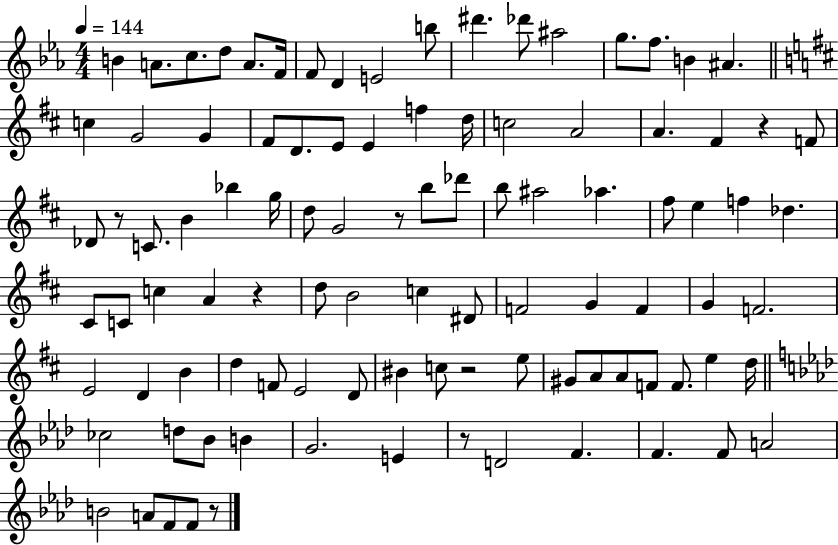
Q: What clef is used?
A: treble